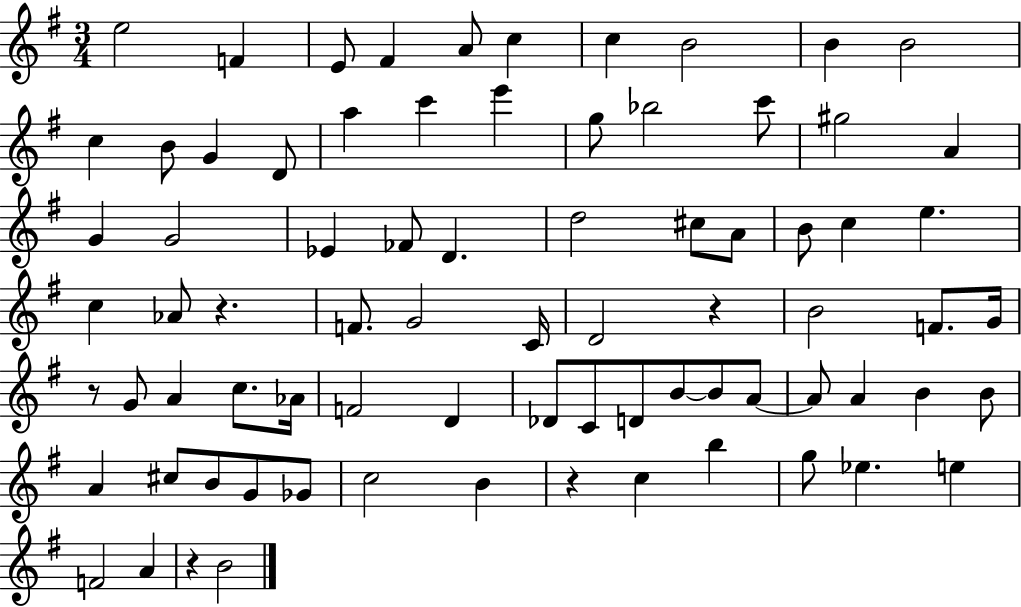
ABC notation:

X:1
T:
M:3/4
L:1/8
K:G
e4 =F2 | E F2 A c2 | c2 B4 | B2 B4 |
c2 B G2 D | a2 c'2 e'2 | g _b4 c' | ^g4 A2 |
G2 G4 | _E2 _F D3 | d4 ^c A | B c2 e3 |
c2 _A z3 | =F3/2 G4 C/2 | D4 z2 | B4 =F3/2 G/2 |
z G A2 c3/2 _A/2 | =F4 D2 | _D C =D B- B A- | A A2 B2 B |
A2 ^c B G _G | c4 B2 | z2 c2 b2 | g _e3 =e2 |
=F4 A2 | z2 B4 |]